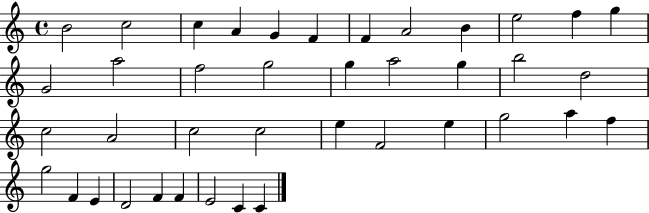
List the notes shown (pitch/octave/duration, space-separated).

B4/h C5/h C5/q A4/q G4/q F4/q F4/q A4/h B4/q E5/h F5/q G5/q G4/h A5/h F5/h G5/h G5/q A5/h G5/q B5/h D5/h C5/h A4/h C5/h C5/h E5/q F4/h E5/q G5/h A5/q F5/q G5/h F4/q E4/q D4/h F4/q F4/q E4/h C4/q C4/q